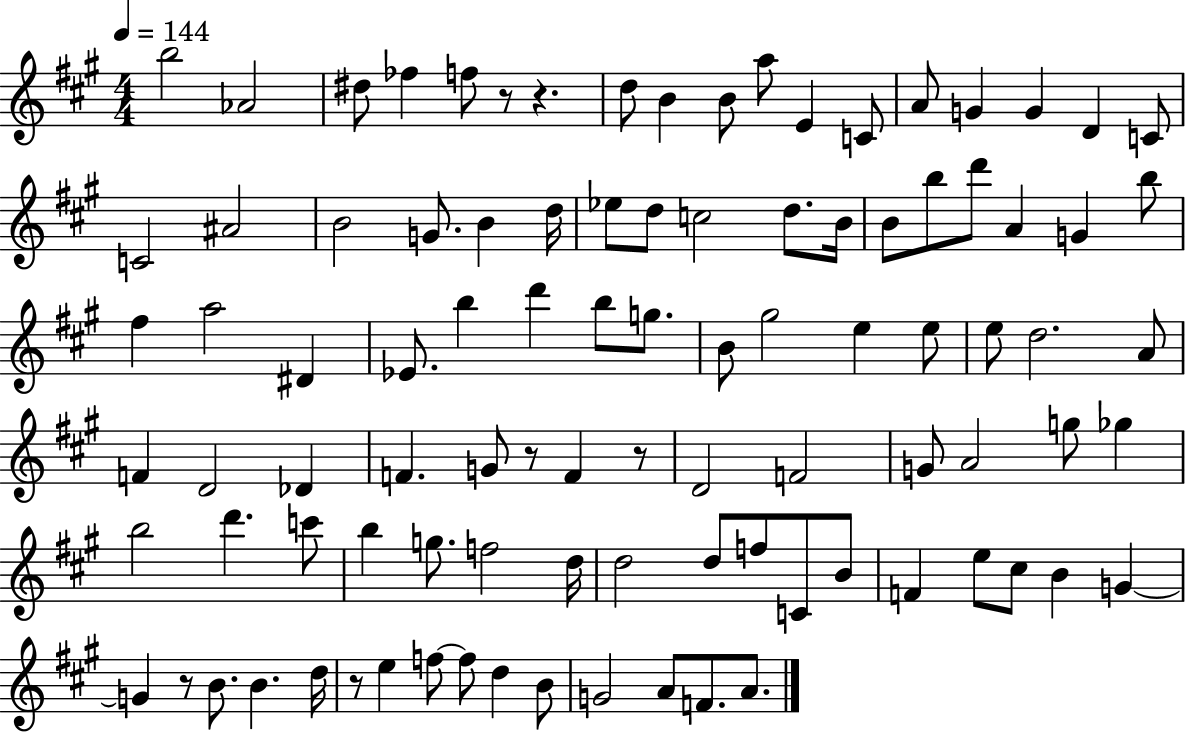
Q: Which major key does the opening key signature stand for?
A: A major